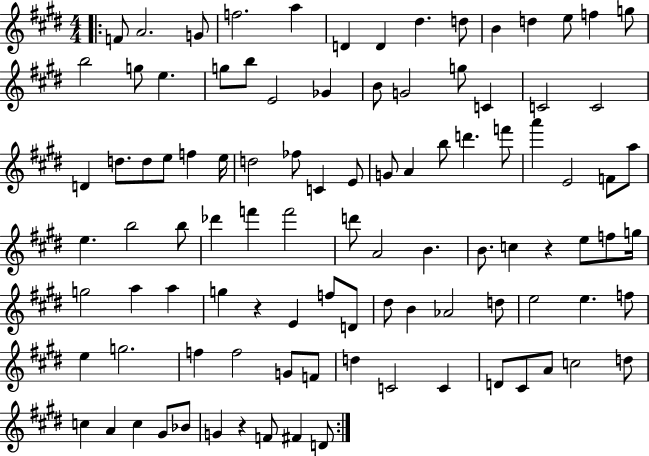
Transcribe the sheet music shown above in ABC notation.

X:1
T:
M:4/4
L:1/8
K:E
|: =F A6 =G | =f6 a2 | =D2 =D2 ^d3 =d | B2 =d2 e =f2 =g |
b4 =g e3 | =g b E4 _G2 | B =G4 =g =C2 | =C4 =C4 |
=D2 =d3/2 =d e =f2 e/2 | =d4 _f =C2 E | =G A2 b =d'3 =f' | a'2 E4 =F a |
e3 b4 b | _d'2 =f'2 =f'4 | =d' A4 B3 | B3/2 =c2 z2 e =f =g/2 |
=g4 a2 a2 | =g2 z2 E2 =f =D | d B2 _A4 =d | e4 e3 =f |
e2 =g6 | =f2 =f4 =G =F | =d2 =C4 =C2 | =D C A =c4 =d |
=c2 A2 =c2 G _B | =G2 z2 =F ^F2 =D :|